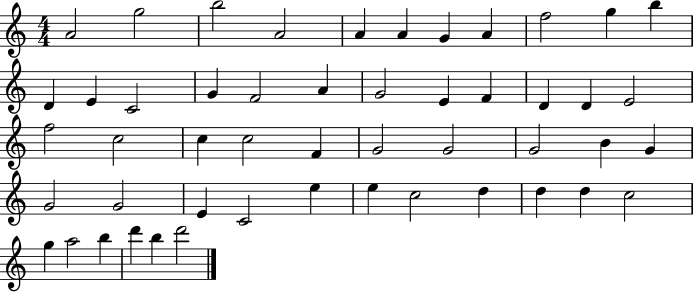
{
  \clef treble
  \numericTimeSignature
  \time 4/4
  \key c \major
  a'2 g''2 | b''2 a'2 | a'4 a'4 g'4 a'4 | f''2 g''4 b''4 | \break d'4 e'4 c'2 | g'4 f'2 a'4 | g'2 e'4 f'4 | d'4 d'4 e'2 | \break f''2 c''2 | c''4 c''2 f'4 | g'2 g'2 | g'2 b'4 g'4 | \break g'2 g'2 | e'4 c'2 e''4 | e''4 c''2 d''4 | d''4 d''4 c''2 | \break g''4 a''2 b''4 | d'''4 b''4 d'''2 | \bar "|."
}